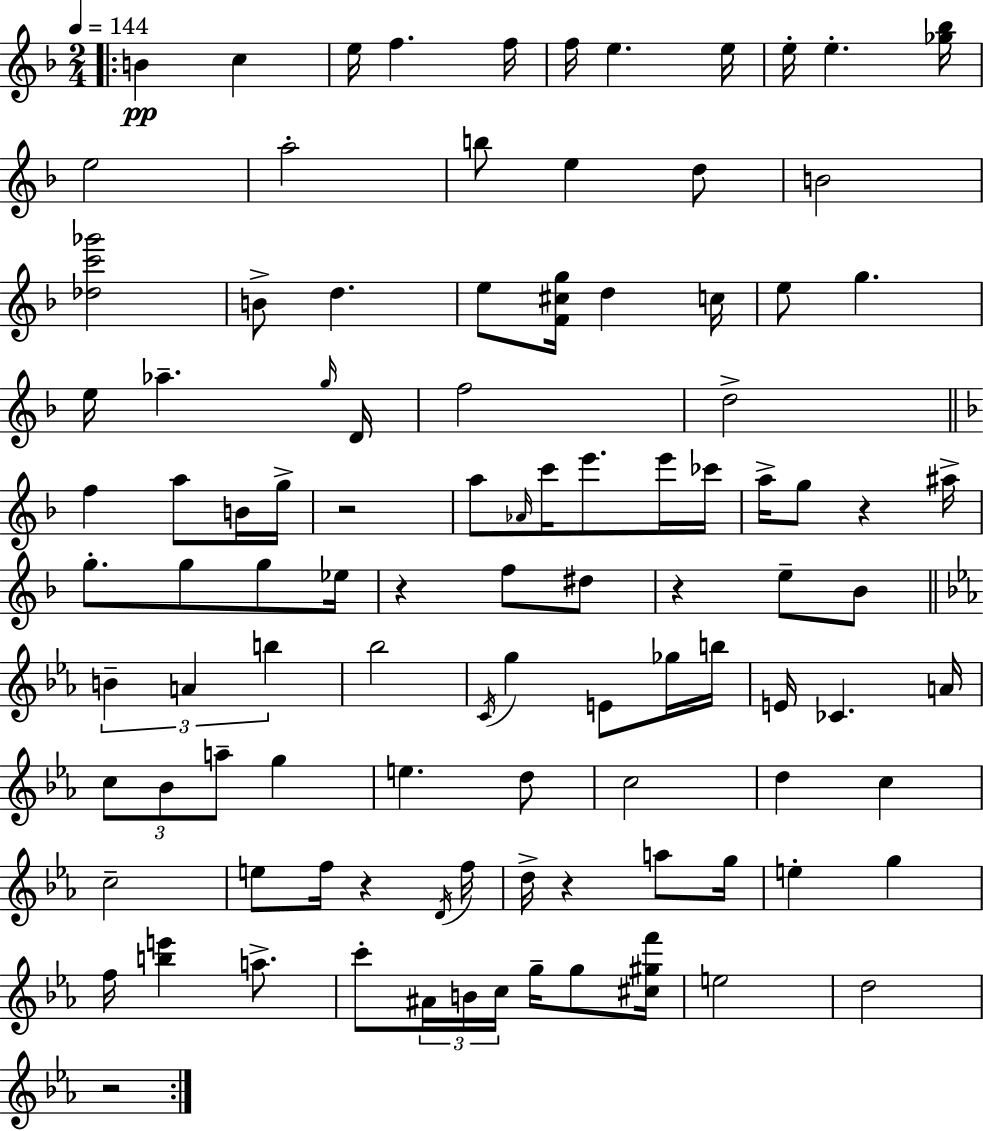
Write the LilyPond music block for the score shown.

{
  \clef treble
  \numericTimeSignature
  \time 2/4
  \key f \major
  \tempo 4 = 144
  \repeat volta 2 { \bar ".|:" b'4\pp c''4 | e''16 f''4. f''16 | f''16 e''4. e''16 | e''16-. e''4.-. <ges'' bes''>16 | \break e''2 | a''2-. | b''8 e''4 d''8 | b'2 | \break <des'' c''' ges'''>2 | b'8-> d''4. | e''8 <f' cis'' g''>16 d''4 c''16 | e''8 g''4. | \break e''16 aes''4.-- \grace { g''16 } d'16 | f''2 | d''2-> | \bar "||" \break \key d \minor f''4 a''8 b'16 g''16-> | r2 | a''8 \grace { aes'16 } c'''16 e'''8. e'''16 ces'''16 | a''16-> g''8 r4 ais''16-> | \break g''8.-. g''8 g''8 ees''16 | r4 f''8 dis''8 | r4 e''8-- bes'8 | \bar "||" \break \key ees \major \tuplet 3/2 { b'4-- a'4 b''4 } | bes''2 | \acciaccatura { c'16 } g''4 e'8 ges''16 b''16 | e'16 ces'4. a'16 | \break \tuplet 3/2 { c''8 bes'8 a''8-- } g''4 | e''4. d''8 | c''2 | d''4 c''4 | \break c''2-- | e''8 f''16 r4 \acciaccatura { d'16 } f''16 | d''16-> r4 a''8 g''16 | e''4-. g''4 | \break f''16 <b'' e'''>4 a''8.-> | c'''8-. \tuplet 3/2 { ais'16 b'16 c''16 } g''16-- g''8 <cis'' gis'' f'''>16 | e''2 | d''2 | \break r2 | }
}